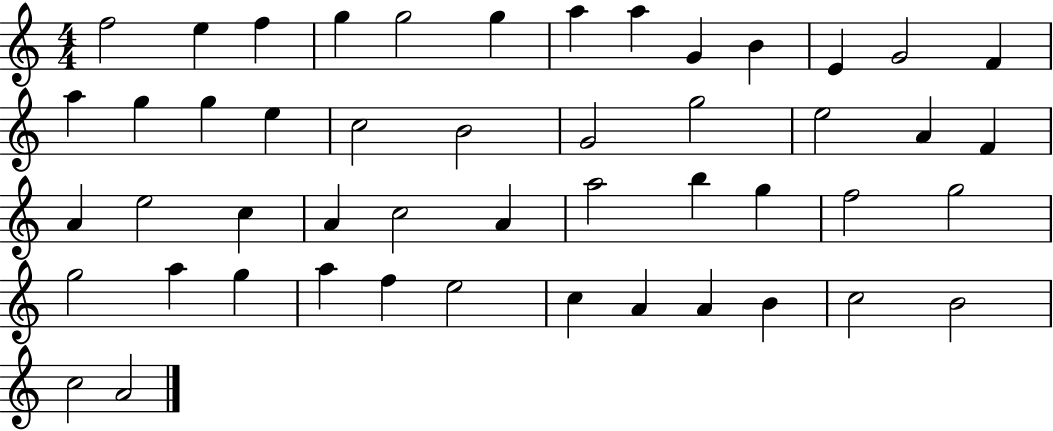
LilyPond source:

{
  \clef treble
  \numericTimeSignature
  \time 4/4
  \key c \major
  f''2 e''4 f''4 | g''4 g''2 g''4 | a''4 a''4 g'4 b'4 | e'4 g'2 f'4 | \break a''4 g''4 g''4 e''4 | c''2 b'2 | g'2 g''2 | e''2 a'4 f'4 | \break a'4 e''2 c''4 | a'4 c''2 a'4 | a''2 b''4 g''4 | f''2 g''2 | \break g''2 a''4 g''4 | a''4 f''4 e''2 | c''4 a'4 a'4 b'4 | c''2 b'2 | \break c''2 a'2 | \bar "|."
}